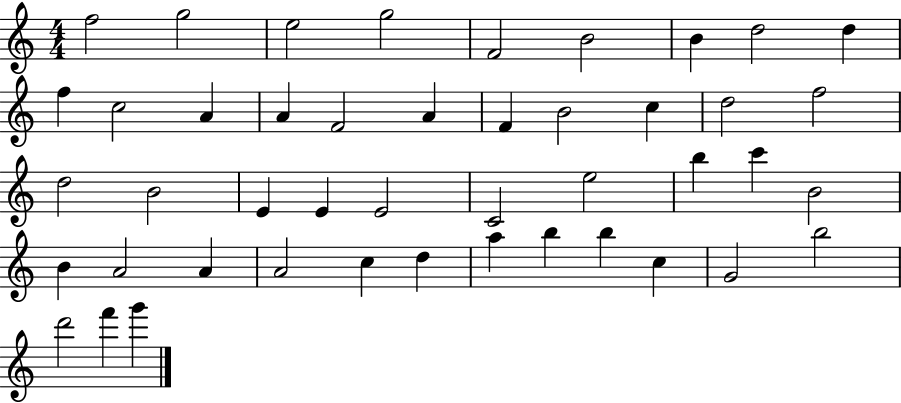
{
  \clef treble
  \numericTimeSignature
  \time 4/4
  \key c \major
  f''2 g''2 | e''2 g''2 | f'2 b'2 | b'4 d''2 d''4 | \break f''4 c''2 a'4 | a'4 f'2 a'4 | f'4 b'2 c''4 | d''2 f''2 | \break d''2 b'2 | e'4 e'4 e'2 | c'2 e''2 | b''4 c'''4 b'2 | \break b'4 a'2 a'4 | a'2 c''4 d''4 | a''4 b''4 b''4 c''4 | g'2 b''2 | \break d'''2 f'''4 g'''4 | \bar "|."
}